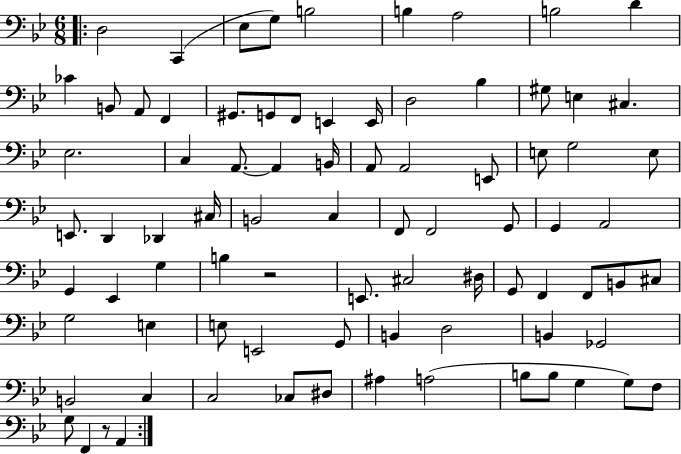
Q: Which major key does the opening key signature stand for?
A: Bb major